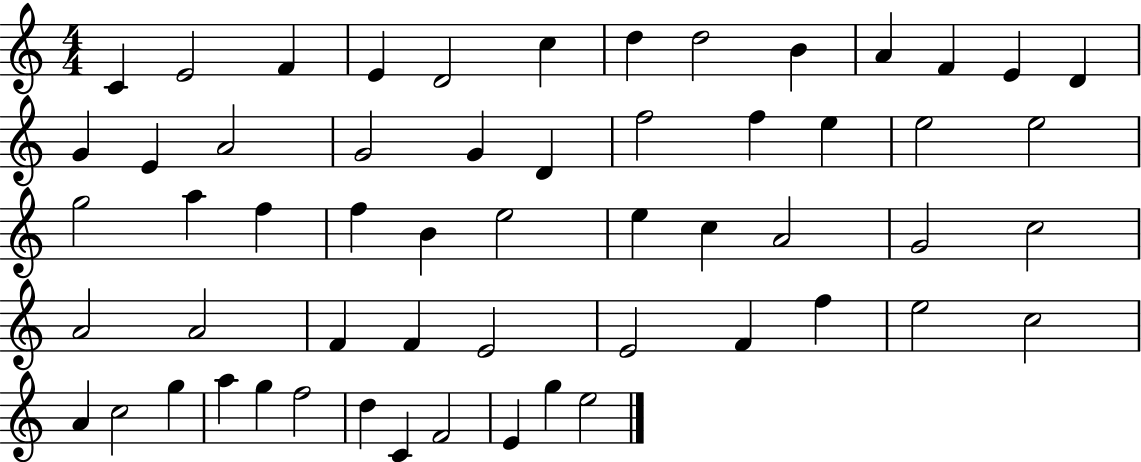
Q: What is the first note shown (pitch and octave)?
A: C4